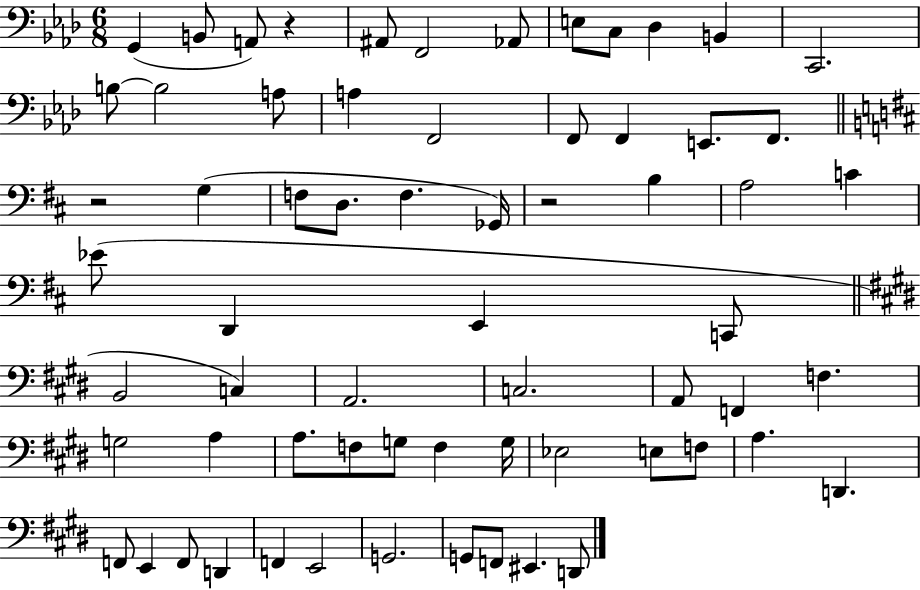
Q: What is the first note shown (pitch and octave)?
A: G2